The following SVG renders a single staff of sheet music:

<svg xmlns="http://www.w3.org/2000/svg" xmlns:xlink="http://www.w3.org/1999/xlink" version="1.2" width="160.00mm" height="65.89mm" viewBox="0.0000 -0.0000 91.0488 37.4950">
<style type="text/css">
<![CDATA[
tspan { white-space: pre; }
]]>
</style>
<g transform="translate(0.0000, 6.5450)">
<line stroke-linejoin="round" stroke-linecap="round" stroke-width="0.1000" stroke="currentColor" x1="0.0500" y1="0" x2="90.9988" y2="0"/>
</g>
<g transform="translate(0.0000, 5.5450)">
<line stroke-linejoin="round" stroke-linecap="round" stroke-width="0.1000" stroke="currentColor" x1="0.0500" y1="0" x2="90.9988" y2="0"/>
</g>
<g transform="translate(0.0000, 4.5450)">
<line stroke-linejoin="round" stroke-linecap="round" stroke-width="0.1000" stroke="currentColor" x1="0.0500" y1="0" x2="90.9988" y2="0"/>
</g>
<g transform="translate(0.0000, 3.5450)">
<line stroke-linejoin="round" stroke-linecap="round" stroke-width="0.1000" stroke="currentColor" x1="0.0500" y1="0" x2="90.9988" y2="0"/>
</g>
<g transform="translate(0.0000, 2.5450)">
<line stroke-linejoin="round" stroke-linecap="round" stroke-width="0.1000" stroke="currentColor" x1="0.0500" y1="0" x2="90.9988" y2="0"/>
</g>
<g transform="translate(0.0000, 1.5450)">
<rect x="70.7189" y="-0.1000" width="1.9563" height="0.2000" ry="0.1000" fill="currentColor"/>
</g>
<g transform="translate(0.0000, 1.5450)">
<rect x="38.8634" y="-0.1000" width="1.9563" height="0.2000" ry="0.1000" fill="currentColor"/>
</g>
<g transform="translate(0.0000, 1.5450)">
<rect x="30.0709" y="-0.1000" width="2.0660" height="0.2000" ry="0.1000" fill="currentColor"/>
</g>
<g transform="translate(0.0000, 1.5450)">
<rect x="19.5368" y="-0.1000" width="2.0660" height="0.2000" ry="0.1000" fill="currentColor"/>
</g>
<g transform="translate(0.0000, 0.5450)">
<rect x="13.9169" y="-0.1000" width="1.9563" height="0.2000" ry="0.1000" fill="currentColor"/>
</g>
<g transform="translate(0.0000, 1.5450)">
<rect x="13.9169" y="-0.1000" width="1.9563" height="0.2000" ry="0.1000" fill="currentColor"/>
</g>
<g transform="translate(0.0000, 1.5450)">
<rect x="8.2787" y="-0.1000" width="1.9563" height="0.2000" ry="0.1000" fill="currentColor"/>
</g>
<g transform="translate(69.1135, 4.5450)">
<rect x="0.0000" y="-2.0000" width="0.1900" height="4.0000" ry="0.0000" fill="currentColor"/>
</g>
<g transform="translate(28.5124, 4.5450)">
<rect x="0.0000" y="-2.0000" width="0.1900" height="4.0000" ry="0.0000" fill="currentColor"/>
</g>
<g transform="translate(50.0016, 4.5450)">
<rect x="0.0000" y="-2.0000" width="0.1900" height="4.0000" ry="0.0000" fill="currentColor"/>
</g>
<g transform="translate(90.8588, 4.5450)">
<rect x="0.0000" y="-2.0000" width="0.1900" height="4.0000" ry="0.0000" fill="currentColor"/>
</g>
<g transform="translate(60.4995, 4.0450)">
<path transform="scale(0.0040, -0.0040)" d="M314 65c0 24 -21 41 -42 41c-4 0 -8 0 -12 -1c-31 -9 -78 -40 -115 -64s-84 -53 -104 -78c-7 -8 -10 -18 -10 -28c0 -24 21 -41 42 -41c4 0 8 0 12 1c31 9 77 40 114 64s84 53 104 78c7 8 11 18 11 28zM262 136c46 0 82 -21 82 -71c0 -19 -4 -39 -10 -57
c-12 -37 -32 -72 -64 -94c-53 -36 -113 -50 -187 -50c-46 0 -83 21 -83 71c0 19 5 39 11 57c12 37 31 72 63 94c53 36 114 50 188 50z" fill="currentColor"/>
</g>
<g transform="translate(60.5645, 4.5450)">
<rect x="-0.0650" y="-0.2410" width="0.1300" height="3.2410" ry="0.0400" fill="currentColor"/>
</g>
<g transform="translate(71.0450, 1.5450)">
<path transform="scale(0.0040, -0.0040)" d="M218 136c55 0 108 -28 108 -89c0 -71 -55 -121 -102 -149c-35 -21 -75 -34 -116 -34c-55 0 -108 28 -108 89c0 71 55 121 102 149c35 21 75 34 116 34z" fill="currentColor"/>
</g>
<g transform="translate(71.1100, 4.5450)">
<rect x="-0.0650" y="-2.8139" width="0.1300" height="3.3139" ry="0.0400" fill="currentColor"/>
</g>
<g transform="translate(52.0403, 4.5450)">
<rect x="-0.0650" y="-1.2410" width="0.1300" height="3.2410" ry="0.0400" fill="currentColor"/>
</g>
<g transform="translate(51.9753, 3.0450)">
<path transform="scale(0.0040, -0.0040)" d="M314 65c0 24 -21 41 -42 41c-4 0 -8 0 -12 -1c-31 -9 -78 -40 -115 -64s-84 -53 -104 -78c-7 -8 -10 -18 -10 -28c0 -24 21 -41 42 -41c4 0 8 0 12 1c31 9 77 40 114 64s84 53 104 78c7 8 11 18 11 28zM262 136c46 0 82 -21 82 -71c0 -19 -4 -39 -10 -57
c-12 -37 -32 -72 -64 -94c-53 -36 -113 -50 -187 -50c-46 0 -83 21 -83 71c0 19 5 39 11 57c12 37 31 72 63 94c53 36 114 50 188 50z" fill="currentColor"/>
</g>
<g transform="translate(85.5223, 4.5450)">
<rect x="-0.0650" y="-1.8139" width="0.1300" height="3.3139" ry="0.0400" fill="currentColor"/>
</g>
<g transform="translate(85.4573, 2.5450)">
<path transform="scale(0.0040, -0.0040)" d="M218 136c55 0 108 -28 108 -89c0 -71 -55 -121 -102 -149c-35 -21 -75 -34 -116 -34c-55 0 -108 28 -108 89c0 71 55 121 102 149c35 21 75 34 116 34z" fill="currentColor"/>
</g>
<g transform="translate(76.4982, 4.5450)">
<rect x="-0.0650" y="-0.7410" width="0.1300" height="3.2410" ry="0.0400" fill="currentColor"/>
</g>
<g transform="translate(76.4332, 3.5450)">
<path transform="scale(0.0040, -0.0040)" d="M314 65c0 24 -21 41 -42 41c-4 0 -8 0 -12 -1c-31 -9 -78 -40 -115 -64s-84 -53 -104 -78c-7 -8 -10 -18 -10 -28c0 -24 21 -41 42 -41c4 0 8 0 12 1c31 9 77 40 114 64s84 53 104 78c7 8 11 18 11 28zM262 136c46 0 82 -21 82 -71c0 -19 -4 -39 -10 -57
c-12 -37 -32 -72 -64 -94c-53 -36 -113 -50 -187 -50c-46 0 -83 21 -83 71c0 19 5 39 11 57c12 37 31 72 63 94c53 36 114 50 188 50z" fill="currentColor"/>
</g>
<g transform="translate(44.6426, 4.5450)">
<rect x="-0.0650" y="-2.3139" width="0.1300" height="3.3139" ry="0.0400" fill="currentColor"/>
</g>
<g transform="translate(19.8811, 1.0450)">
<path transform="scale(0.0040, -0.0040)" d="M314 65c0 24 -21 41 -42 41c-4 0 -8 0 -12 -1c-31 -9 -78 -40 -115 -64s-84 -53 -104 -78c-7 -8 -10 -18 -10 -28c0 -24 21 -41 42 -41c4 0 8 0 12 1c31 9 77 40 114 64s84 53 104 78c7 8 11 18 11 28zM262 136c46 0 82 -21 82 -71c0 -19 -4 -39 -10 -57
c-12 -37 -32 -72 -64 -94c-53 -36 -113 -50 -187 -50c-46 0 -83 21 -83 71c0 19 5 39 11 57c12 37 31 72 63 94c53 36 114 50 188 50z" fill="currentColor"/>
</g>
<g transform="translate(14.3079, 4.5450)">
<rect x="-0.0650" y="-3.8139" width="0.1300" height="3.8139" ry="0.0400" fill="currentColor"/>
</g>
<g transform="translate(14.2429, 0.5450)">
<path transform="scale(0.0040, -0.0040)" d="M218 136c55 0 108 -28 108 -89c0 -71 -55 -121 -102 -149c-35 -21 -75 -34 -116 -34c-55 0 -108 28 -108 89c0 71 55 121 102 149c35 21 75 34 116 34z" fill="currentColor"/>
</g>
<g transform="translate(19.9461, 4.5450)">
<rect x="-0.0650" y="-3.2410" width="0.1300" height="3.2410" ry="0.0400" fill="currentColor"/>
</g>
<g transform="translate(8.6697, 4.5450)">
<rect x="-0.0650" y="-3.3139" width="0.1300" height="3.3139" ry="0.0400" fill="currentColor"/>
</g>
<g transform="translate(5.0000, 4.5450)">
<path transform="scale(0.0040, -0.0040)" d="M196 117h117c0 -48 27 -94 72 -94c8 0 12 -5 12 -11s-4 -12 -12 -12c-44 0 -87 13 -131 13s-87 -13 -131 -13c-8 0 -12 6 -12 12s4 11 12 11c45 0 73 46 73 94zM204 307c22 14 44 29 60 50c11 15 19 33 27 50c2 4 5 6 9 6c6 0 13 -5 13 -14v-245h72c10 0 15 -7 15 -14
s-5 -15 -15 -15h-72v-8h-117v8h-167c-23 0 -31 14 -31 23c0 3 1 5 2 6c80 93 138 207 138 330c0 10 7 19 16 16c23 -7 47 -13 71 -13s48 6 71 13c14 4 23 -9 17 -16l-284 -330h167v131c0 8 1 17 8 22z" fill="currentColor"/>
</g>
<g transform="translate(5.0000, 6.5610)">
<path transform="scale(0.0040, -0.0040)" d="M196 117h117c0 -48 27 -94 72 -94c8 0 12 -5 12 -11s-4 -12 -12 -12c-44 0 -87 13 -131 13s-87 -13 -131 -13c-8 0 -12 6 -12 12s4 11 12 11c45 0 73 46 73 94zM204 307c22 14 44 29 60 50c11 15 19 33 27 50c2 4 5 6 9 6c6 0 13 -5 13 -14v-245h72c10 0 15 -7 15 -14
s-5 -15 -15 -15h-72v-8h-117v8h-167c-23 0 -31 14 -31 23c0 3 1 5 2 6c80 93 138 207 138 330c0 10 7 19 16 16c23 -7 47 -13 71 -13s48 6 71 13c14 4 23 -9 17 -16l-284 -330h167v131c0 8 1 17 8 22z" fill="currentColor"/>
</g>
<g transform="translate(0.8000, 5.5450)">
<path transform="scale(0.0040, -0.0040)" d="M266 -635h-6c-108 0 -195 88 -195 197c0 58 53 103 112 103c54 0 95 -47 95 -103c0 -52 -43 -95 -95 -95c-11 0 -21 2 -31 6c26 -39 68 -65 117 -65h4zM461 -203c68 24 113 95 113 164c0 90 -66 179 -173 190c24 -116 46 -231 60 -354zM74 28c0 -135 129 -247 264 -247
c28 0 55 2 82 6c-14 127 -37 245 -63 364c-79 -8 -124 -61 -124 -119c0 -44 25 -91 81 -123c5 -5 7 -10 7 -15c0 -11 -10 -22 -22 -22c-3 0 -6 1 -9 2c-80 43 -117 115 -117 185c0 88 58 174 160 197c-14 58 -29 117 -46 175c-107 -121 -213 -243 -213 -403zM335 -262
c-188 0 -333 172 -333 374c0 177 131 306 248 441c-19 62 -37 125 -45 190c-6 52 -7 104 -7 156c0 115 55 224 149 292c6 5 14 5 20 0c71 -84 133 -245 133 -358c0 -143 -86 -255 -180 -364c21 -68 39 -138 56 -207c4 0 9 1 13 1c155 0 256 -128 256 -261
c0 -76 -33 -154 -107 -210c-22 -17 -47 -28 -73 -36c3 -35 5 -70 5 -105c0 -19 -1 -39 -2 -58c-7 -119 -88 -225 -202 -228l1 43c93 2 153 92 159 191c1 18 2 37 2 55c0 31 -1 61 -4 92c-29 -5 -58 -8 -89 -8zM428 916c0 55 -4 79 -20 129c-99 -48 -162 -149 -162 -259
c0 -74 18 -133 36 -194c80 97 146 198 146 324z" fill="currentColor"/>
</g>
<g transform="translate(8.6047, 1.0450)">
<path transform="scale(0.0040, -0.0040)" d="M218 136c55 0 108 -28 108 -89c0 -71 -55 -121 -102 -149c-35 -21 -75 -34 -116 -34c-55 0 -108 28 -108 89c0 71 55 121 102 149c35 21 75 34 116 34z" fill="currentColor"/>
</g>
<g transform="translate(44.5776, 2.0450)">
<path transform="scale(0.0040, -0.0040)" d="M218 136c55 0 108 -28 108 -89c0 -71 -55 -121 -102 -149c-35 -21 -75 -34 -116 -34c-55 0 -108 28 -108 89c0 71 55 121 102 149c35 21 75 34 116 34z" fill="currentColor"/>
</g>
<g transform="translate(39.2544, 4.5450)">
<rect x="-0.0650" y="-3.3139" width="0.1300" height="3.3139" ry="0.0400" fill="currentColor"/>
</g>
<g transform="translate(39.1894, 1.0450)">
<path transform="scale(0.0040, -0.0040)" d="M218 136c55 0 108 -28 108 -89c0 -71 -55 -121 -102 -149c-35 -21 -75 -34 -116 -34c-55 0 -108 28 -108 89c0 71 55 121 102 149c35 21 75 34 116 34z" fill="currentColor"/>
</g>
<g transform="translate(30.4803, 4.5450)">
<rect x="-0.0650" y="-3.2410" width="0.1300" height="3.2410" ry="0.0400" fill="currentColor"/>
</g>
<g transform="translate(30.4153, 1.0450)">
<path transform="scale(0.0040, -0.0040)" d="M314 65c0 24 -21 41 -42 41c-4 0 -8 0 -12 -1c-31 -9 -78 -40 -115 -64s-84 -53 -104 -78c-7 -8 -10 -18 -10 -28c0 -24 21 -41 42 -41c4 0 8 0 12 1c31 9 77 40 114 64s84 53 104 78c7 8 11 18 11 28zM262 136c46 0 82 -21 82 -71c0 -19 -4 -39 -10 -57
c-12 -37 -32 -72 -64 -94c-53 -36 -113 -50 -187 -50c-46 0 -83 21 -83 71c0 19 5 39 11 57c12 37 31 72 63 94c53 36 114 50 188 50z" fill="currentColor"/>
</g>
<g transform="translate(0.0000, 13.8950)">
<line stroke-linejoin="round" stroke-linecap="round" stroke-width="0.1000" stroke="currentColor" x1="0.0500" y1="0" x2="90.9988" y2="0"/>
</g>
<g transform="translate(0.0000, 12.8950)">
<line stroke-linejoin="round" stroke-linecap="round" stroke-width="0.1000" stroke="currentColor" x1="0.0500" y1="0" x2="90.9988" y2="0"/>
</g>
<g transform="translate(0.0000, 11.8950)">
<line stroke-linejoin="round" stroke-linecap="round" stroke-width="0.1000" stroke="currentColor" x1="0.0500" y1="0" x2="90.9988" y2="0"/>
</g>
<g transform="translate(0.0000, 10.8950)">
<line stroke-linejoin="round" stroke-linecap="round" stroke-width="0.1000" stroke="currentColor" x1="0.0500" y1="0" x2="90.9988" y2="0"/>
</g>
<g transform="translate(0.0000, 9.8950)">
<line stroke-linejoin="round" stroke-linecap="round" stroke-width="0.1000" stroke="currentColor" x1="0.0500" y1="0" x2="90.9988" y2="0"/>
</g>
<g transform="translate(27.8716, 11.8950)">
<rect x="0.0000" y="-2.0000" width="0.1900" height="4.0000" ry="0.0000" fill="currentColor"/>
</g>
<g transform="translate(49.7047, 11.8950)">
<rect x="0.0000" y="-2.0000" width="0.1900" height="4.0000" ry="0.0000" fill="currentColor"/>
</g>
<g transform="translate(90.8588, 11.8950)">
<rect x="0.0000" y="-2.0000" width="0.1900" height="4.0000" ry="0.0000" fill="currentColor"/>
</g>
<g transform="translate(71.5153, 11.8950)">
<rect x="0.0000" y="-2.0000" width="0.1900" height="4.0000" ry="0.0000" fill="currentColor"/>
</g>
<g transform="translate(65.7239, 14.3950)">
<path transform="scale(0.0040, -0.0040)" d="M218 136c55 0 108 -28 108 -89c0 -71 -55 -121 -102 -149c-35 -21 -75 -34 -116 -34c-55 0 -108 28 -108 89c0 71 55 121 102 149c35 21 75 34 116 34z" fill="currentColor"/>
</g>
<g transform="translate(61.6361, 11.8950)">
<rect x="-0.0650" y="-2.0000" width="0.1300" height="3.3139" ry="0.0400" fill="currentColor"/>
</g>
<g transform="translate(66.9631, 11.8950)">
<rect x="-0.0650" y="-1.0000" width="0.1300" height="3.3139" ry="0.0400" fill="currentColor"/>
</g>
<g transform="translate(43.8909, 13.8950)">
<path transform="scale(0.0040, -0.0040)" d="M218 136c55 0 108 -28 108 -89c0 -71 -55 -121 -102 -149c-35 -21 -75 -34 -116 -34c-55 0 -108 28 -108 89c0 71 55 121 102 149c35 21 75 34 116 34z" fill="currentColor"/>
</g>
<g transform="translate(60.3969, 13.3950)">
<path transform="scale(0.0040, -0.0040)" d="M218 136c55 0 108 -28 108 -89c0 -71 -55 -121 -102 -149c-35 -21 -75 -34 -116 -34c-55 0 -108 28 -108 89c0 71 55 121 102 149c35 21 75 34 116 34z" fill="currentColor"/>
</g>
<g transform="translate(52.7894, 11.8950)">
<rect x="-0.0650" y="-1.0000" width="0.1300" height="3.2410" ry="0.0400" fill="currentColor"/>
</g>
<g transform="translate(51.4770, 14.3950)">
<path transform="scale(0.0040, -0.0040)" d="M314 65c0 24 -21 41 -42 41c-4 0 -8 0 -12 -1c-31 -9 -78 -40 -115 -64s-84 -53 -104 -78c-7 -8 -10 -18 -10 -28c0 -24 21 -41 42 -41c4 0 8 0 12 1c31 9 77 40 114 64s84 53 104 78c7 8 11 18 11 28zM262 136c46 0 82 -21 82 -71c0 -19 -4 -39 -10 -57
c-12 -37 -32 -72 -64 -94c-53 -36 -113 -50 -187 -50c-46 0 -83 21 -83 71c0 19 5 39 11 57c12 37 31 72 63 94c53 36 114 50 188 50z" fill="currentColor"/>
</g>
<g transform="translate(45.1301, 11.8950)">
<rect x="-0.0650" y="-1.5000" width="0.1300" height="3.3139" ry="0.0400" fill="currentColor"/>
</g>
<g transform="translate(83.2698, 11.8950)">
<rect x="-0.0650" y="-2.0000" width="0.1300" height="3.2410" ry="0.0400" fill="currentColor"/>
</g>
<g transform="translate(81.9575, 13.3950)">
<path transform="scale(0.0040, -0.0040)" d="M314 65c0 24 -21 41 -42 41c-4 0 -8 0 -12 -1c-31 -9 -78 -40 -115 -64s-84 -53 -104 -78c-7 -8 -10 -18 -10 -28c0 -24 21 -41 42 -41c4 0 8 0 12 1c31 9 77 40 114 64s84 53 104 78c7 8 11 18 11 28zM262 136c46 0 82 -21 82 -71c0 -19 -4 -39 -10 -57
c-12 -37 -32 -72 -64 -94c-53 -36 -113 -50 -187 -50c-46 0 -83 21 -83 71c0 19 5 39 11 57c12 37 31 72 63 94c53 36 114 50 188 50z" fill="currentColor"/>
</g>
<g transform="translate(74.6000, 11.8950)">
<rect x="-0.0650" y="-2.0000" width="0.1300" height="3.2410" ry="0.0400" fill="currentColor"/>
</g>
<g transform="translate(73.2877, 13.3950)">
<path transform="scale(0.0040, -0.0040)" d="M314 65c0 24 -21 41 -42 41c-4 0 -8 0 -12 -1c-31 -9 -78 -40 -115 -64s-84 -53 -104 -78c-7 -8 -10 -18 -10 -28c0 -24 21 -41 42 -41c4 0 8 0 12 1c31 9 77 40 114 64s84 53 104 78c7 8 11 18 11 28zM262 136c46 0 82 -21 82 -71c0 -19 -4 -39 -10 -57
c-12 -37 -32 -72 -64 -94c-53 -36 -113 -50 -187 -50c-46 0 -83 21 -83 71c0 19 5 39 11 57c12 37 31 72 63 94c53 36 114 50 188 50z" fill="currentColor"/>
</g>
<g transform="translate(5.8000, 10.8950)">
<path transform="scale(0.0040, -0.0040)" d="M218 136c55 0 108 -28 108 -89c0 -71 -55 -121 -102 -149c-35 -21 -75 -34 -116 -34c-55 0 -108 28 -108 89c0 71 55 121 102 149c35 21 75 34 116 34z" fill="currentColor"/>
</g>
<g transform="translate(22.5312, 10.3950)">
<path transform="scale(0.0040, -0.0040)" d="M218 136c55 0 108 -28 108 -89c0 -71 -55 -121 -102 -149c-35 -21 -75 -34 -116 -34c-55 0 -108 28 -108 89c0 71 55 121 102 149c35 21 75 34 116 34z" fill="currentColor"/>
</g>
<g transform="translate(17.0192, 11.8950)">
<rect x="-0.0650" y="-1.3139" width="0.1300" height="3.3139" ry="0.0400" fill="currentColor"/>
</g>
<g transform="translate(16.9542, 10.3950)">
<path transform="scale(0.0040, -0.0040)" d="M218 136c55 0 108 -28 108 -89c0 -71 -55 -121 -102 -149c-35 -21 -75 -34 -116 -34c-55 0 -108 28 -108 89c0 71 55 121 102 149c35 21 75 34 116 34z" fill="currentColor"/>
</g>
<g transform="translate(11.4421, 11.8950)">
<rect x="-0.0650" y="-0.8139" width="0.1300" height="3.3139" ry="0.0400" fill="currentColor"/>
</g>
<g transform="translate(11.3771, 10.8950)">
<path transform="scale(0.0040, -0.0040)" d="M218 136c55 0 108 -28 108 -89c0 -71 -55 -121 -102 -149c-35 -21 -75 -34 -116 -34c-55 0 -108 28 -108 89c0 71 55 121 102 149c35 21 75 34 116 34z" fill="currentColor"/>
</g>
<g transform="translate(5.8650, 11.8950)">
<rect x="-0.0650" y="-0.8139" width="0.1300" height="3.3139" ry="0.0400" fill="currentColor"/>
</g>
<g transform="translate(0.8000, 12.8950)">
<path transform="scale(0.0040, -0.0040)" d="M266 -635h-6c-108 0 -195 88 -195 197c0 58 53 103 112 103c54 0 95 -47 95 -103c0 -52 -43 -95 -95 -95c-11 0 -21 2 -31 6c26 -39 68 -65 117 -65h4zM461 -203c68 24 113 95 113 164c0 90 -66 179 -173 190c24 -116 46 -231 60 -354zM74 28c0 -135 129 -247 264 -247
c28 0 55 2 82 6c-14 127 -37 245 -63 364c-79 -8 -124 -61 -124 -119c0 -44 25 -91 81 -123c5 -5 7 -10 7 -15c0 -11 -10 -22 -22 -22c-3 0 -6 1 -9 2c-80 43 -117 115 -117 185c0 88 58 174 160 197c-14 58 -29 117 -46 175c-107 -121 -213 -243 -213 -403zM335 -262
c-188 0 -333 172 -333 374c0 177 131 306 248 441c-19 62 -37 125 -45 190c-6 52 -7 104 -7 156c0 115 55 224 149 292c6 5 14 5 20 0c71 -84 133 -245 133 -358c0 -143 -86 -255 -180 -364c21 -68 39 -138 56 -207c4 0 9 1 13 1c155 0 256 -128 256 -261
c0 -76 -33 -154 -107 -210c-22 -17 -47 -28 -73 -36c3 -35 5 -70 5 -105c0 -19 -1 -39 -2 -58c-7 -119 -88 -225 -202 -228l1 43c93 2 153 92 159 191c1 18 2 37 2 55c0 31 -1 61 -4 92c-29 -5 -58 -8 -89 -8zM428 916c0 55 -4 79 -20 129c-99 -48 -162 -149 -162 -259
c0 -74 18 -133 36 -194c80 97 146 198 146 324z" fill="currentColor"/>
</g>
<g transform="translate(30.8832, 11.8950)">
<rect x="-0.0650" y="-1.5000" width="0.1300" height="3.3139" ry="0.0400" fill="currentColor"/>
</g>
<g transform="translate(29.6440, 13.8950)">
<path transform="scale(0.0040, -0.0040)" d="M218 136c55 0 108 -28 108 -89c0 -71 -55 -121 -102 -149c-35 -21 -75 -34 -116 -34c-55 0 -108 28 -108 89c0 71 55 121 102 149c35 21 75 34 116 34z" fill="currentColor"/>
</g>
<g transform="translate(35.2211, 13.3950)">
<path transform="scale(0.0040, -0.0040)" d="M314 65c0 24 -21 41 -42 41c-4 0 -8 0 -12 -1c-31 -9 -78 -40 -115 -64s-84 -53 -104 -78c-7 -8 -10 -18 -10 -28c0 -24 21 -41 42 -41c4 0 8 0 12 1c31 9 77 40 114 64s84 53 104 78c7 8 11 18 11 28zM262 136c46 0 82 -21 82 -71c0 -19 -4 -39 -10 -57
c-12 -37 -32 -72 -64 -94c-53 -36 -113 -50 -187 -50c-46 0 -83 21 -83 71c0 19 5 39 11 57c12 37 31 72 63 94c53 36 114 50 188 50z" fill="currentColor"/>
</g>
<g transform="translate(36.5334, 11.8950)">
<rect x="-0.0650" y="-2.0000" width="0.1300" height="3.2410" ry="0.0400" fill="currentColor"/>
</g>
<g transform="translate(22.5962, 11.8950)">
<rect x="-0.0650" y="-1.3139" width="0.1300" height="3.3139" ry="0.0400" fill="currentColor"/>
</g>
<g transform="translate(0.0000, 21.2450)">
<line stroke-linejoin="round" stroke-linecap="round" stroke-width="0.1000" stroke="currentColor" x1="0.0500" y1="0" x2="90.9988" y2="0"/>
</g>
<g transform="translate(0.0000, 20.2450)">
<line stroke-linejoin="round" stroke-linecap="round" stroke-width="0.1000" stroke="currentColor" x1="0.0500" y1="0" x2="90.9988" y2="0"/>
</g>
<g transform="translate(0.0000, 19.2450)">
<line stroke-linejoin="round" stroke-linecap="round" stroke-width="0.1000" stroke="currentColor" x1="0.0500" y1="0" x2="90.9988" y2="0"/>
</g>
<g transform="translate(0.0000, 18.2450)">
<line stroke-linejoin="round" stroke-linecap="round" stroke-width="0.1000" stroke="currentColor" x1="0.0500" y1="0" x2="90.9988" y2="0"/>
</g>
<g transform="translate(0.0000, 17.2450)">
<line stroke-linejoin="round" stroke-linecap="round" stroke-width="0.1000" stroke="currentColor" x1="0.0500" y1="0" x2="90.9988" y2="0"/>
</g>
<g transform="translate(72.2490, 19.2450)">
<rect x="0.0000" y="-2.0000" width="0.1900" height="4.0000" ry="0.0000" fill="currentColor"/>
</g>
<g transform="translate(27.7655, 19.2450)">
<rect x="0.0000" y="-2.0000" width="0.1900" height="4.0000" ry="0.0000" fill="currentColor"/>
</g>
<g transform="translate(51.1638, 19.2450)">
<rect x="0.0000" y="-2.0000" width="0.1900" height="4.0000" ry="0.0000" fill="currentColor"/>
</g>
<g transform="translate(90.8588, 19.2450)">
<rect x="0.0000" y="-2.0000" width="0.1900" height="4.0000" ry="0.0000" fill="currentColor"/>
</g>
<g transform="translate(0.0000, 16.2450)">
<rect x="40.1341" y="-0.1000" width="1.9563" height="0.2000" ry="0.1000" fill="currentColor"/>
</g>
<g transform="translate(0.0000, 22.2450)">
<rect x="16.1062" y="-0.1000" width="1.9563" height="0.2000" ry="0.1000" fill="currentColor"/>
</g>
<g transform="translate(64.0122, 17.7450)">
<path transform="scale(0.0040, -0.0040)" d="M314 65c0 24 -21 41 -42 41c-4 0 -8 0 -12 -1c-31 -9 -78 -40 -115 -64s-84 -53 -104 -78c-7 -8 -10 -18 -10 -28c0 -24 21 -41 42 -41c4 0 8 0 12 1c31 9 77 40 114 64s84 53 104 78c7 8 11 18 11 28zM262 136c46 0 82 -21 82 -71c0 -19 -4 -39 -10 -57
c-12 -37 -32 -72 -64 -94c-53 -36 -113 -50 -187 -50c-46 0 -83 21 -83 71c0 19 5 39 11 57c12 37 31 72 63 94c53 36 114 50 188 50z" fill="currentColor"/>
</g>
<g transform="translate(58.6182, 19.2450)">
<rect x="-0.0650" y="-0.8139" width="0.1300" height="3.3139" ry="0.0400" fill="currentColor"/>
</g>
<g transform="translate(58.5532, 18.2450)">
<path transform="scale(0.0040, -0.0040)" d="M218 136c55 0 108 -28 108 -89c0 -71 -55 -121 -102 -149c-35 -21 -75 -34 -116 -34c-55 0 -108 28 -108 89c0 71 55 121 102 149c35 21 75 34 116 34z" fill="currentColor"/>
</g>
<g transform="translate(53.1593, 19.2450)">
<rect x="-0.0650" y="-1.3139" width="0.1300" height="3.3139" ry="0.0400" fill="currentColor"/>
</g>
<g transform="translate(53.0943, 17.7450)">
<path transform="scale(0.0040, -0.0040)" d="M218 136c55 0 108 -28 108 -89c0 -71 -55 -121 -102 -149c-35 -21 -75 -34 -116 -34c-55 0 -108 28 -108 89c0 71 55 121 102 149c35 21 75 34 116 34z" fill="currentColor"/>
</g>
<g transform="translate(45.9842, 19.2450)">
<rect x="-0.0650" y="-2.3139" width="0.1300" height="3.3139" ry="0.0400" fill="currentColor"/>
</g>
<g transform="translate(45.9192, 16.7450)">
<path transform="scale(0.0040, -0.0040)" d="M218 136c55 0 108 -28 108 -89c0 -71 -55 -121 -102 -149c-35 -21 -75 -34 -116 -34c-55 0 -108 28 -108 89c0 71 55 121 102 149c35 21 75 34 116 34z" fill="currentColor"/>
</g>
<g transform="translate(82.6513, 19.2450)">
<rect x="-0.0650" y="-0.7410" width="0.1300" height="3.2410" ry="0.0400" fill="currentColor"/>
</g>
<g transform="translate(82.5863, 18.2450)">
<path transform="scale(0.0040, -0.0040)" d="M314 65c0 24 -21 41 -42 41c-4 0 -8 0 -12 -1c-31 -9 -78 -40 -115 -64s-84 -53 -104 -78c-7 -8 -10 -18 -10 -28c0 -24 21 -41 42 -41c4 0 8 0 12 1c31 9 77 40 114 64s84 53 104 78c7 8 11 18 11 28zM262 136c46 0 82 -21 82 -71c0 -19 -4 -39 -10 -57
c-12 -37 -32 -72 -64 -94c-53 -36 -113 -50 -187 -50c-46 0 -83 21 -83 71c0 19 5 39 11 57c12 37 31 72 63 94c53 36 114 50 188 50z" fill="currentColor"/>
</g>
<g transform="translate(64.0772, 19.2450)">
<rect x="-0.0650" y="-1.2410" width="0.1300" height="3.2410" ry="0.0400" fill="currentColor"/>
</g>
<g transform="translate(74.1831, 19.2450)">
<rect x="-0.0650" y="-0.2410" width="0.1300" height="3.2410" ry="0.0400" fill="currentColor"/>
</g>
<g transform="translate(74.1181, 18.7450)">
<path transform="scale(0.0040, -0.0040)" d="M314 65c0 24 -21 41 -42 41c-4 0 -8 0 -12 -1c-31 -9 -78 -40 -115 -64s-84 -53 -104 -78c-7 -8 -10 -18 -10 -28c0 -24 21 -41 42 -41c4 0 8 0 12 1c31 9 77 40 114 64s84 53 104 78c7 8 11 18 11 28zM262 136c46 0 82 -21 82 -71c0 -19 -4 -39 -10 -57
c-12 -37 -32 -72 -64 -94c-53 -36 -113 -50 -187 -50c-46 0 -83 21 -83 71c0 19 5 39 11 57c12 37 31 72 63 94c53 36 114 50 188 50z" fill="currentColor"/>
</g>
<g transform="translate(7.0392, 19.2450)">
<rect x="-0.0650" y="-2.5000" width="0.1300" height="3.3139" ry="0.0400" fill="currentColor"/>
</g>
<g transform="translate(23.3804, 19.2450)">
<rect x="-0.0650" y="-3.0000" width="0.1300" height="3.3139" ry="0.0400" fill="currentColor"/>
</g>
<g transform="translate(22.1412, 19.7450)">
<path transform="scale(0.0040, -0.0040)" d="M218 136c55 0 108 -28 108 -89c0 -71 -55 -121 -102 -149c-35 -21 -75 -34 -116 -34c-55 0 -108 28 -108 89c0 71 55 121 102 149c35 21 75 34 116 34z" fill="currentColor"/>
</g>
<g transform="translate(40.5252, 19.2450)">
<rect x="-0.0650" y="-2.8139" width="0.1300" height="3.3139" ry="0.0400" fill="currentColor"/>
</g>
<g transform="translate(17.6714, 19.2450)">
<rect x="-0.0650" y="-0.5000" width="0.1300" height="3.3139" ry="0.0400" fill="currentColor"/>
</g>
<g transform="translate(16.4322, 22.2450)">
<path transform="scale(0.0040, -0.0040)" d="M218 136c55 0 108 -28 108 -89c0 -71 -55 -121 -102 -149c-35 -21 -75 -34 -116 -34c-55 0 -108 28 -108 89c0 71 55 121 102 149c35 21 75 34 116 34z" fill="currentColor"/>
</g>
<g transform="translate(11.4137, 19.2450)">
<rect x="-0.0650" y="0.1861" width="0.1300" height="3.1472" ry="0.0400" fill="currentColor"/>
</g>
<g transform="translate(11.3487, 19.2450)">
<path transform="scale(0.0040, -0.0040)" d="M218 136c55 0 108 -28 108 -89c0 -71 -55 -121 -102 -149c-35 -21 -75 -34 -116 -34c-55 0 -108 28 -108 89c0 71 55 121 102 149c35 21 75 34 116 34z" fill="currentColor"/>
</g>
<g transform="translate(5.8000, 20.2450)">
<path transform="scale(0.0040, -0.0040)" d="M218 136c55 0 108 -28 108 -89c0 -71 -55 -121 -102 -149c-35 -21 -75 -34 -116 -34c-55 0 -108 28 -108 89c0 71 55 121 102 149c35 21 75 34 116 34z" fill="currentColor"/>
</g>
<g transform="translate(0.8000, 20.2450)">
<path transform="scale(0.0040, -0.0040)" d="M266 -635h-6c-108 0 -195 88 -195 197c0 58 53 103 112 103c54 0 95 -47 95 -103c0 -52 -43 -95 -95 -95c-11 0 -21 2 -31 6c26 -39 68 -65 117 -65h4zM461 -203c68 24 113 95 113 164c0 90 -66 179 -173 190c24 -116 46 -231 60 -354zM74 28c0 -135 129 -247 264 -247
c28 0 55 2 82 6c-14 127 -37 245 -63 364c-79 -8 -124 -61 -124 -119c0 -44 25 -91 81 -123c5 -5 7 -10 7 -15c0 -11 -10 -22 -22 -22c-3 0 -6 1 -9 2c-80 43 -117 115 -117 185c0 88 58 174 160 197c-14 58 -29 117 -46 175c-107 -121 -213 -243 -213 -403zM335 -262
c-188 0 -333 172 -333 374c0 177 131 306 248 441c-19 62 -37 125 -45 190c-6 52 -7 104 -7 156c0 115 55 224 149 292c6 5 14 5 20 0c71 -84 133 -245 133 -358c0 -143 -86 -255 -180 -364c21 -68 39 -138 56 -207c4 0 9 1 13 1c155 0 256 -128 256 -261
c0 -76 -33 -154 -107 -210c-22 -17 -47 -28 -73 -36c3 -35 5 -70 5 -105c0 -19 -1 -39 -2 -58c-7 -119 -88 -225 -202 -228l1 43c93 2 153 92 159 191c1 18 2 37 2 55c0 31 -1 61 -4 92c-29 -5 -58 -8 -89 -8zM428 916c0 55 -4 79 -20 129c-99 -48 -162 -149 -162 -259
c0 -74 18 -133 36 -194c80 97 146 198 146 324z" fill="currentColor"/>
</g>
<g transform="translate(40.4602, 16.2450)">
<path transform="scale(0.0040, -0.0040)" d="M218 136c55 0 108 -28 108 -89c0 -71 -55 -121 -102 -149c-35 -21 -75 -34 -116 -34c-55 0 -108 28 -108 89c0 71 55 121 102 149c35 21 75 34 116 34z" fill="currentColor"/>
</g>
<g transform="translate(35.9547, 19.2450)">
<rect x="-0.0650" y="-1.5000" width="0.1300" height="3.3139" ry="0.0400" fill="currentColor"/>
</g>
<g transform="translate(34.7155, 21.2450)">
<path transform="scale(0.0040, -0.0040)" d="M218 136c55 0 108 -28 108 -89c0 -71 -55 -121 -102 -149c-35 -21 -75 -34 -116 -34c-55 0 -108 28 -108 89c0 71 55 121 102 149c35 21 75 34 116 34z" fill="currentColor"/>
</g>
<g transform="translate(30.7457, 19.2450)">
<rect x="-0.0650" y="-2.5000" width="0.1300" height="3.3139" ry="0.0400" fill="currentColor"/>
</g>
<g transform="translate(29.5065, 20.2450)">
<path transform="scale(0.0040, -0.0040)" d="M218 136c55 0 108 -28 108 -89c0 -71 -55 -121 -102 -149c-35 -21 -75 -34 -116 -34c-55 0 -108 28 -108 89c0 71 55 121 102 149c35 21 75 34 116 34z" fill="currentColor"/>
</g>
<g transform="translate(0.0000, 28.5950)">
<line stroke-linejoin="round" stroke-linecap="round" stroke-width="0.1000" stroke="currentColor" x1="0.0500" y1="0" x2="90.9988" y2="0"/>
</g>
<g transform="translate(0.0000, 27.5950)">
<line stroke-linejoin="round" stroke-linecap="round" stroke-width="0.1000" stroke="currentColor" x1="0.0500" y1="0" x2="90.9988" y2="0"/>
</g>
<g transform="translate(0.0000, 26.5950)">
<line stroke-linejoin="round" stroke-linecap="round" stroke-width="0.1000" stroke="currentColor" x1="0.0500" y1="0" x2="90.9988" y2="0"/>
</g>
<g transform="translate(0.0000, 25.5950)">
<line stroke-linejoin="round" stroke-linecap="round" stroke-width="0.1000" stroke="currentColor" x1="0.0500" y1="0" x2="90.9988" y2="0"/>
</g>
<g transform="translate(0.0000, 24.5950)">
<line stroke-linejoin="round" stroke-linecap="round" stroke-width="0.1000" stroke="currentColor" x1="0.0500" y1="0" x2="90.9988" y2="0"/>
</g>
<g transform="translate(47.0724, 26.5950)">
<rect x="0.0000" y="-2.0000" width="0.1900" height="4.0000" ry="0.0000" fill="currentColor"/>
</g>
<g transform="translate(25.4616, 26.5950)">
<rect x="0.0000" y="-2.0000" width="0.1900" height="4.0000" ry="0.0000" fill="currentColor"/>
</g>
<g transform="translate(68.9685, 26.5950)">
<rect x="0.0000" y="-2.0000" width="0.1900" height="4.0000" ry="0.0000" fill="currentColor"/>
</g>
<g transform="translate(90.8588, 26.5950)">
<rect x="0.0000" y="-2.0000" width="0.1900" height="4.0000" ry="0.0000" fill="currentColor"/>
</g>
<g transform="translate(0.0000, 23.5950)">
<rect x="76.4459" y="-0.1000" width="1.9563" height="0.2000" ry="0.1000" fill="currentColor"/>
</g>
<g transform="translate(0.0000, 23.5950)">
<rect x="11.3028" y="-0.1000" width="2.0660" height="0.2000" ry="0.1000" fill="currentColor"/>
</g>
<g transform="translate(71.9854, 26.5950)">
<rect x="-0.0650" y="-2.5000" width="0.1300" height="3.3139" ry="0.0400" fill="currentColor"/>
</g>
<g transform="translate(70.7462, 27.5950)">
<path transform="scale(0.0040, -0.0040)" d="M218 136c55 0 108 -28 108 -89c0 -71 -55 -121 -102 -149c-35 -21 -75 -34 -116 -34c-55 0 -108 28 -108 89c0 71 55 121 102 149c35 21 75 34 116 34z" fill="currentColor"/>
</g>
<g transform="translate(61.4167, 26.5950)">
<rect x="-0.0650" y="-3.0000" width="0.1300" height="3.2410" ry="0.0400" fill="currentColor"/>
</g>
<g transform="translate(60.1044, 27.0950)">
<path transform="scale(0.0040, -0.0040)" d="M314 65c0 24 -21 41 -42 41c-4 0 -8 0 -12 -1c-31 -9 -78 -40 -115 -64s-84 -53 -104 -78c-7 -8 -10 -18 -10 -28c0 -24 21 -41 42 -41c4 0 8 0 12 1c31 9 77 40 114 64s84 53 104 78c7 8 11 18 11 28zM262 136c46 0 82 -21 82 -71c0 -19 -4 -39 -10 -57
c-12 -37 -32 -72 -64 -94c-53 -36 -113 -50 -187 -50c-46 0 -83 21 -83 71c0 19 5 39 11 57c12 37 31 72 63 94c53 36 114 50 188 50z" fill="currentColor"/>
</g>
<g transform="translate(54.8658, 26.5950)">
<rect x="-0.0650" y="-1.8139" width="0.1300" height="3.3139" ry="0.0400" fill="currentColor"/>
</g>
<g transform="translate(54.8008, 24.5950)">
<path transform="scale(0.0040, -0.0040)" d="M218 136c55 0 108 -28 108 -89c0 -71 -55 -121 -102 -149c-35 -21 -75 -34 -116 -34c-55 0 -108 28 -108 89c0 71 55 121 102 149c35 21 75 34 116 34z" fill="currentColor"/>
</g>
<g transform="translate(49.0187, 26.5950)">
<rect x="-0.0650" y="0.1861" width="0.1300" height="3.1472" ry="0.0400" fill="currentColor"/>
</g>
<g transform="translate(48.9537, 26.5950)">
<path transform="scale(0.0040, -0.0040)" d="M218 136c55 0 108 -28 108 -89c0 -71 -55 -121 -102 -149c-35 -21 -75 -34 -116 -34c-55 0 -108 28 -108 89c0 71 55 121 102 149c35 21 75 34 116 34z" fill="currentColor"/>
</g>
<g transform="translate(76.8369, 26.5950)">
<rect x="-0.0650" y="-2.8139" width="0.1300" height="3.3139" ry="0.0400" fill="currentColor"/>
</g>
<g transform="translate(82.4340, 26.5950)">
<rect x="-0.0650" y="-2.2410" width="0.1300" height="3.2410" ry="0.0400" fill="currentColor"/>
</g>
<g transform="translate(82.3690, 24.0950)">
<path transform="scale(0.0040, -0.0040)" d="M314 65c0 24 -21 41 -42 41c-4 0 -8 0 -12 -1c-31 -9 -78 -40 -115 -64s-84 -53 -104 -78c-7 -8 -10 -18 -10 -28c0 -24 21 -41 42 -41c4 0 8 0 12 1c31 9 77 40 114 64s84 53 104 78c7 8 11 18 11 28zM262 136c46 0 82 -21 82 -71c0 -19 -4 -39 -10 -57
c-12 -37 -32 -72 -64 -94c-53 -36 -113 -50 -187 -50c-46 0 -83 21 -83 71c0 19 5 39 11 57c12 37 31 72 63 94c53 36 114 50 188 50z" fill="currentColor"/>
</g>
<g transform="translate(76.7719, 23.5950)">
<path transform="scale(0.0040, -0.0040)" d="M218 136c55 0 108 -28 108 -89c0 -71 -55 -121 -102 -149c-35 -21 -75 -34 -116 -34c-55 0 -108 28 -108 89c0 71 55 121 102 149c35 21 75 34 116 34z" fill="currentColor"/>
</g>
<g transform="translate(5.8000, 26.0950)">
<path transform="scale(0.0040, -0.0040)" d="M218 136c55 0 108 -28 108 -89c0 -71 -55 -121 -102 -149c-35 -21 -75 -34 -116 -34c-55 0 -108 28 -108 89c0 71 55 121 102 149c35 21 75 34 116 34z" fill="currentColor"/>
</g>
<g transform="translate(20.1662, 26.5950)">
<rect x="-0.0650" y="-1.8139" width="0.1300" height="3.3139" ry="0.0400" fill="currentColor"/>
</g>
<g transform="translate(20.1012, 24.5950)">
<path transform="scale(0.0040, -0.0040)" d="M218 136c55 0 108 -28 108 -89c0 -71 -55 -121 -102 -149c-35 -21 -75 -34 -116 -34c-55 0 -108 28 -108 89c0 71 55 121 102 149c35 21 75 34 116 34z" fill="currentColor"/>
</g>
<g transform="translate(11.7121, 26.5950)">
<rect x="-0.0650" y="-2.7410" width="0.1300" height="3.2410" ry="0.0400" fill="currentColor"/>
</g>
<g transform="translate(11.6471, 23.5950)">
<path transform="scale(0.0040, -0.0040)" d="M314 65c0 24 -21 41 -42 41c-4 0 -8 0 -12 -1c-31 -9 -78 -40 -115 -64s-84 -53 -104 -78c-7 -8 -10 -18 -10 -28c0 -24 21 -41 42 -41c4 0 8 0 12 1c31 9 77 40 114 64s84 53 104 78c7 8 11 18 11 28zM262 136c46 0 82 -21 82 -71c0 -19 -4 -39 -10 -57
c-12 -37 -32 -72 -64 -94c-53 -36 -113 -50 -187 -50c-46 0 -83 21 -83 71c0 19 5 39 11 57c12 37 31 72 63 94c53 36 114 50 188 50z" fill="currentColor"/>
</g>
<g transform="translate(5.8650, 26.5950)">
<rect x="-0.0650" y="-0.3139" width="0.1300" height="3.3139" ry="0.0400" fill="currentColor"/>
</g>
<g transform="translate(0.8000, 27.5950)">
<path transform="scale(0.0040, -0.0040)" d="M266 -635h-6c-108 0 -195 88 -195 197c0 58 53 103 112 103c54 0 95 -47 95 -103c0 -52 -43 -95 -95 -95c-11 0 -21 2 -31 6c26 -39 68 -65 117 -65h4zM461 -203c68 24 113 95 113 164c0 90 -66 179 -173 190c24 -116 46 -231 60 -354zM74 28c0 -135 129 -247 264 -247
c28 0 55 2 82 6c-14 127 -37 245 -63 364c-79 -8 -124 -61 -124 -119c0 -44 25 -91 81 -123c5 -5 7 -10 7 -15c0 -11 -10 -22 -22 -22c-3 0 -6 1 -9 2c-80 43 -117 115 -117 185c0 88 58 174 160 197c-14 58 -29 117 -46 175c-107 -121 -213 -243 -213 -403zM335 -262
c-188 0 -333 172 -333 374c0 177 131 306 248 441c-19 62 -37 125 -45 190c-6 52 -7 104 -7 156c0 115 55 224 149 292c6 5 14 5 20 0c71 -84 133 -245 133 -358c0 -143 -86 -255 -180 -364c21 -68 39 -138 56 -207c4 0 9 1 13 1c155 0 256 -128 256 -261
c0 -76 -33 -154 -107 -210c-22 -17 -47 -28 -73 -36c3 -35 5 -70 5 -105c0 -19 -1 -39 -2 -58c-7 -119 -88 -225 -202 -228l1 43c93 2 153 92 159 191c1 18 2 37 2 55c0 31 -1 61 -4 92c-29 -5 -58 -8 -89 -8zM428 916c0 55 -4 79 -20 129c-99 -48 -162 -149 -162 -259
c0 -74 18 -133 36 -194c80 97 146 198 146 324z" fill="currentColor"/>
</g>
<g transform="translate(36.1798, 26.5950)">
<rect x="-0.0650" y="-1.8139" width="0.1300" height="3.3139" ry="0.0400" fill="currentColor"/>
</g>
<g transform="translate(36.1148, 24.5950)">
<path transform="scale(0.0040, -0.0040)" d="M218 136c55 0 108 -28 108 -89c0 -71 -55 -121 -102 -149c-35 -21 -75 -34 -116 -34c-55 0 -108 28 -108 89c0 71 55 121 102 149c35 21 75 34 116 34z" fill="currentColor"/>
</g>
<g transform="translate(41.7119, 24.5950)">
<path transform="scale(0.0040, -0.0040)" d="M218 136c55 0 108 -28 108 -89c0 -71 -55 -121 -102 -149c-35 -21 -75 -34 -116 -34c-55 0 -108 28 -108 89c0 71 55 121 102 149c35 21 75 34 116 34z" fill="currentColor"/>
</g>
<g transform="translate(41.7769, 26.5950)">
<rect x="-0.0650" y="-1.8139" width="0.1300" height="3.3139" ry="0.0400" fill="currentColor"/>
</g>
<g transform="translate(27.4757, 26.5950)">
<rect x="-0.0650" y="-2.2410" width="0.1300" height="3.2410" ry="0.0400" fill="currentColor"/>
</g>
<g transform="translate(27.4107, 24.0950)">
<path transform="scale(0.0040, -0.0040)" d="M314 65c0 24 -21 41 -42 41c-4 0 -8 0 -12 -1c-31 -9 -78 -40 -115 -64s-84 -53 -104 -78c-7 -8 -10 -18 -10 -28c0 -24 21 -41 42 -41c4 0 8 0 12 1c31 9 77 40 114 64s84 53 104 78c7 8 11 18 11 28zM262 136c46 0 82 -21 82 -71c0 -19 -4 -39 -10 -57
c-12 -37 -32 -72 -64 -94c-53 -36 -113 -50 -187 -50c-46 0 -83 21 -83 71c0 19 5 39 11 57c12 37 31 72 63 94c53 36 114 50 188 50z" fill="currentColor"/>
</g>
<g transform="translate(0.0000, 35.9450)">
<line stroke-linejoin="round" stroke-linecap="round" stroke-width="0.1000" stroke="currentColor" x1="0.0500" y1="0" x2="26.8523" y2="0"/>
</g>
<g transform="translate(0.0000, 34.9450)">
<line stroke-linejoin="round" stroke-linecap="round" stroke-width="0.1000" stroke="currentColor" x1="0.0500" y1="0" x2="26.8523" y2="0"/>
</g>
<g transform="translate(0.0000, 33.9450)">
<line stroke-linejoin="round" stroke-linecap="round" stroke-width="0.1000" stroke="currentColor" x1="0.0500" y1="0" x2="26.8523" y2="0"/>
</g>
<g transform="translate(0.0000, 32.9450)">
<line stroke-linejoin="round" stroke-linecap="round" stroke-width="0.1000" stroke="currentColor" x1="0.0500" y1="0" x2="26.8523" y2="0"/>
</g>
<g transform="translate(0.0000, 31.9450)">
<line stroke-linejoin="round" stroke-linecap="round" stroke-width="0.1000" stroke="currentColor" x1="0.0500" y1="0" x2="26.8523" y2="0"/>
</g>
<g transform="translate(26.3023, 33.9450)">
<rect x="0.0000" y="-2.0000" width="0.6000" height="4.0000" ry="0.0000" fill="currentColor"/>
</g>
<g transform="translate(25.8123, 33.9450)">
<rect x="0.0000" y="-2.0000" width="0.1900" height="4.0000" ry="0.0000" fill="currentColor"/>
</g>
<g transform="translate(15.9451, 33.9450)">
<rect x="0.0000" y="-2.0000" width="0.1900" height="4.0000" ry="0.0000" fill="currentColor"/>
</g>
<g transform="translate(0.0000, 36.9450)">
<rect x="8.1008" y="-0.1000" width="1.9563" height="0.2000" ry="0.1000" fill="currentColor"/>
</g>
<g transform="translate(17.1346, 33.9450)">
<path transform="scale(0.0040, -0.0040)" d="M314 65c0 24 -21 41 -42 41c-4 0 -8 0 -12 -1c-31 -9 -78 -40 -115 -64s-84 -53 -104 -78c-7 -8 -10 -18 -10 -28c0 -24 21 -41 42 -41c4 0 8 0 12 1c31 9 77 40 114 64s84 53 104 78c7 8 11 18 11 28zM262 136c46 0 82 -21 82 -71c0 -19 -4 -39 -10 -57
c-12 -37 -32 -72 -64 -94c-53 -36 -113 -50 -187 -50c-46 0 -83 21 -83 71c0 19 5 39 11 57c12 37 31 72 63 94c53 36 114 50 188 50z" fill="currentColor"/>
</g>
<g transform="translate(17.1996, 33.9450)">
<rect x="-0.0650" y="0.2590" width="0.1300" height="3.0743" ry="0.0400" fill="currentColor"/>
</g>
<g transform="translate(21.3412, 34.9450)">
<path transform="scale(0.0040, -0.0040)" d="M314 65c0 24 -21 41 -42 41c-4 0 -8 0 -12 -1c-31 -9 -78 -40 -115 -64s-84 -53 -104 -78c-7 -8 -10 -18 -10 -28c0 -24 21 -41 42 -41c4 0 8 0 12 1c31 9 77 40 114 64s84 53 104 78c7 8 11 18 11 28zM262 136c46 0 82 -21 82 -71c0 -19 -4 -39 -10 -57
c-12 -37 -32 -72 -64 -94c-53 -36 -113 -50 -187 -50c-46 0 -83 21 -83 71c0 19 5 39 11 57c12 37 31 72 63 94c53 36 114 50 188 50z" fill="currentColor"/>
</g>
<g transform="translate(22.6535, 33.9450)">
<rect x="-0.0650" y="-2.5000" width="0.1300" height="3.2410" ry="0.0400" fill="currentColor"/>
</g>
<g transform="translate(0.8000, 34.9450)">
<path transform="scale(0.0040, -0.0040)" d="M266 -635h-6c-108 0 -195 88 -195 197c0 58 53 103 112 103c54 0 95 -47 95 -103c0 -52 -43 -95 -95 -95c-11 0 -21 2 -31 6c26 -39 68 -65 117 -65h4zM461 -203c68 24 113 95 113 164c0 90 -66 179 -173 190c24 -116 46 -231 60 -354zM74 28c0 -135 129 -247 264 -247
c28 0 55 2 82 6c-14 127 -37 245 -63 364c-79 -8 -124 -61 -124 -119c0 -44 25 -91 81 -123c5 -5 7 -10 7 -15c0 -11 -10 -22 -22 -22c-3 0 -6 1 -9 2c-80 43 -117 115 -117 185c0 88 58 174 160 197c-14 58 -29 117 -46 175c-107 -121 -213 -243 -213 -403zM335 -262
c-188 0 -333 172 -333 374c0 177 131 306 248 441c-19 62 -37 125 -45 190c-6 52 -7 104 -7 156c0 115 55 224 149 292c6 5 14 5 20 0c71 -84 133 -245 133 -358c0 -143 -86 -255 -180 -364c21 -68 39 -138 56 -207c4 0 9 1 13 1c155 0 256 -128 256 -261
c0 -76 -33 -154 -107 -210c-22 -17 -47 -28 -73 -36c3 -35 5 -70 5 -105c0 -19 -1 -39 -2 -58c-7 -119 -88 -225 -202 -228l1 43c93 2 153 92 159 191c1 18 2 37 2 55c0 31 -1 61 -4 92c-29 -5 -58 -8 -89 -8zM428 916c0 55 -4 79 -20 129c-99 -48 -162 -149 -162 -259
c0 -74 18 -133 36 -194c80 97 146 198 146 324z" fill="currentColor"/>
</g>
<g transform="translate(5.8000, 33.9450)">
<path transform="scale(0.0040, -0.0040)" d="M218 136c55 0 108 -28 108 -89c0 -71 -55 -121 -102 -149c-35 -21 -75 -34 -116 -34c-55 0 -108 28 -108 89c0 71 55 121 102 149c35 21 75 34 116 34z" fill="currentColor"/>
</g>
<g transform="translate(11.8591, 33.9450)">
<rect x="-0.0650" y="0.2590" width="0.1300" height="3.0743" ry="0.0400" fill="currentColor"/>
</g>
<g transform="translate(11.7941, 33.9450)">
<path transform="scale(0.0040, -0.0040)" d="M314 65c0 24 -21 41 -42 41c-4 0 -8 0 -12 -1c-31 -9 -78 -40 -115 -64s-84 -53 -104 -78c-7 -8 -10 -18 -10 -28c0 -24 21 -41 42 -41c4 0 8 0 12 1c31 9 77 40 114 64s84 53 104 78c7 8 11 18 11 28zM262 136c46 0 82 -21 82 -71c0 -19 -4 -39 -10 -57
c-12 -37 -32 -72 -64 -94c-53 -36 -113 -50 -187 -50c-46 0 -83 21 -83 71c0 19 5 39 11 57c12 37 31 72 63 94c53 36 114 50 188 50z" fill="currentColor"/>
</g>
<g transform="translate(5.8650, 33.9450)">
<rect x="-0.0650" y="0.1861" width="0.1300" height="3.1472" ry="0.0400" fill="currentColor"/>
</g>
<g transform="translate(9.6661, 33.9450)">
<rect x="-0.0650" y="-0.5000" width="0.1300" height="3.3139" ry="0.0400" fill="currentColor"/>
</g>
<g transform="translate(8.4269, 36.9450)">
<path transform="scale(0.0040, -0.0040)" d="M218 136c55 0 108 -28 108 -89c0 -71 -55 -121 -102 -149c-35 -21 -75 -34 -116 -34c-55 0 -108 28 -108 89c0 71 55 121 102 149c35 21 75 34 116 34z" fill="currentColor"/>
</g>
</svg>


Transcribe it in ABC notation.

X:1
T:
M:4/4
L:1/8
K:C
b2 c'2 b4 | b4 b2 g2 | e4 c4 | a2 d4 f2 |
d2 d2 e2 e2 | E2 F4 E2 | D4 F2 D2 | F4 F4 |
G2 B2 C2 A2 | G2 E2 a2 g2 | e2 d2 e4 | c4 d4 |
c2 a4 f2 | g4 f2 f2 | B2 f2 A4 | G2 a2 g4 |
B2 C2 B4 | B4 G4 |]